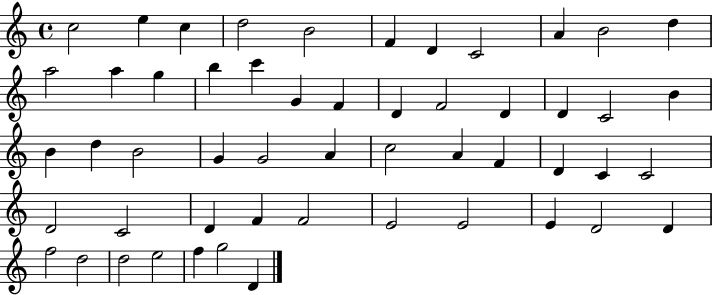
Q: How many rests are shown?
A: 0